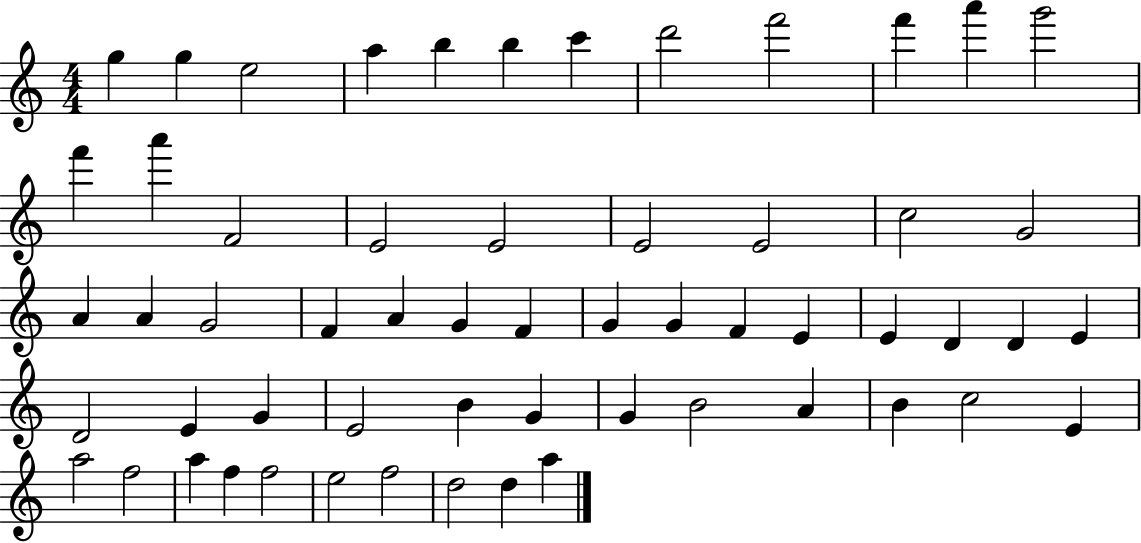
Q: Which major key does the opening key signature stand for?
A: C major